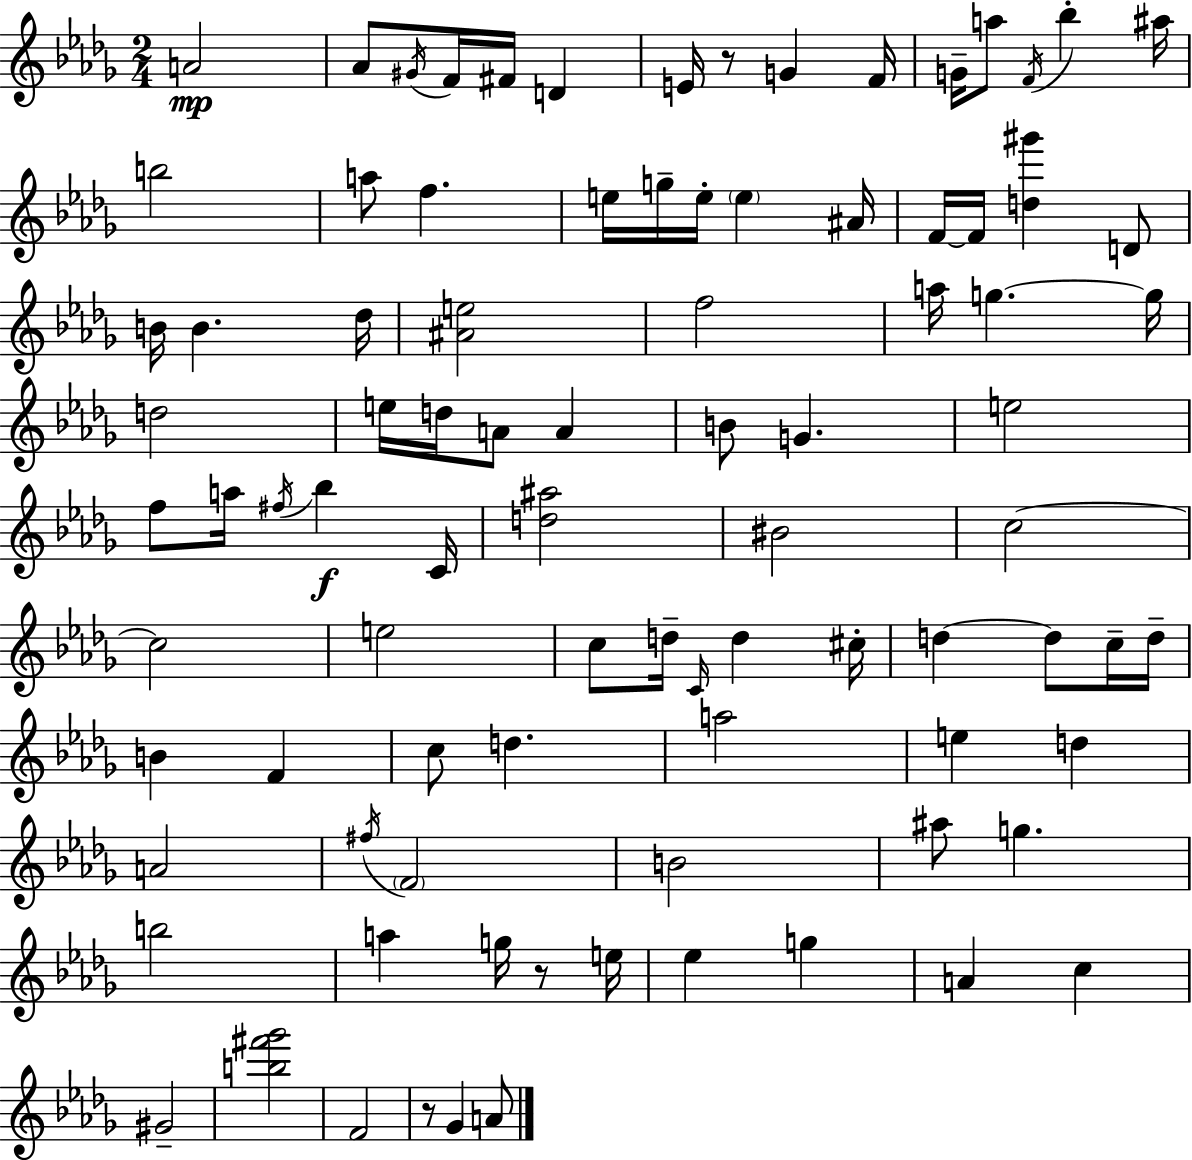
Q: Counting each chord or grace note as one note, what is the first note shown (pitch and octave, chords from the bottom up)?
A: A4